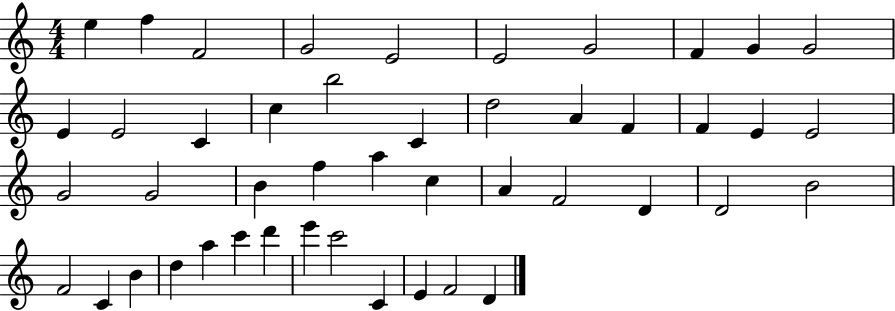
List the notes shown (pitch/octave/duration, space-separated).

E5/q F5/q F4/h G4/h E4/h E4/h G4/h F4/q G4/q G4/h E4/q E4/h C4/q C5/q B5/h C4/q D5/h A4/q F4/q F4/q E4/q E4/h G4/h G4/h B4/q F5/q A5/q C5/q A4/q F4/h D4/q D4/h B4/h F4/h C4/q B4/q D5/q A5/q C6/q D6/q E6/q C6/h C4/q E4/q F4/h D4/q